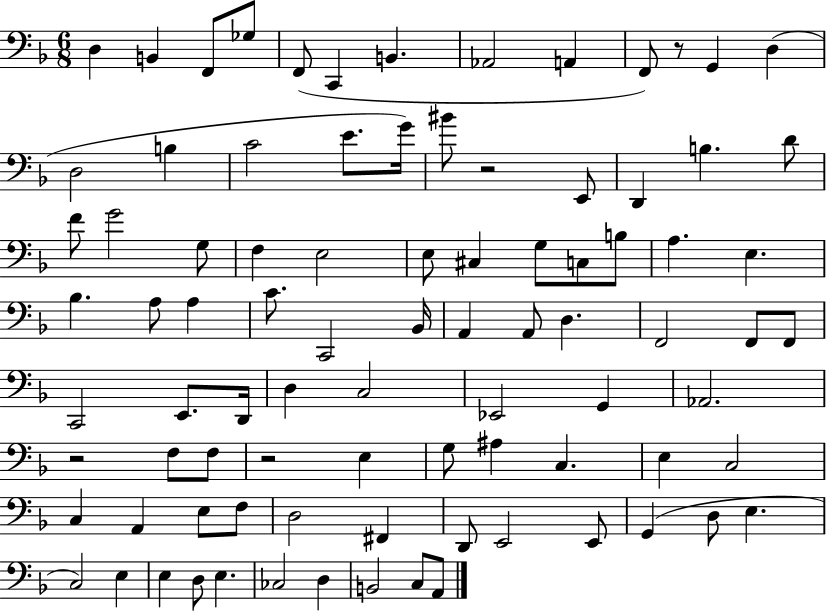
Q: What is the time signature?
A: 6/8